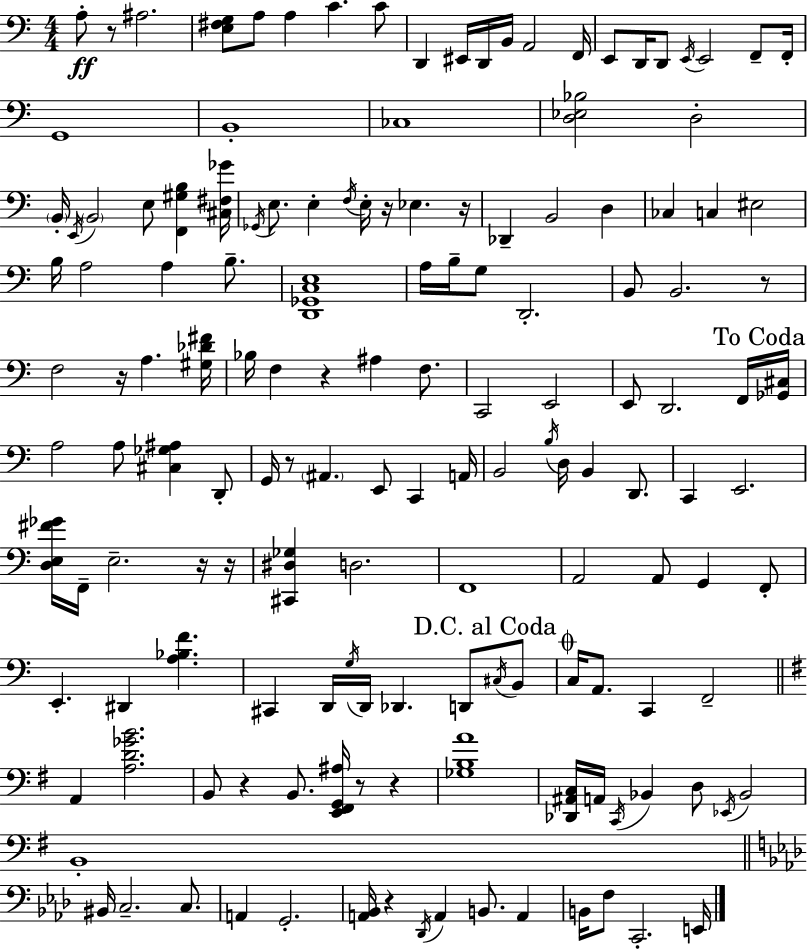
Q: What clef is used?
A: bass